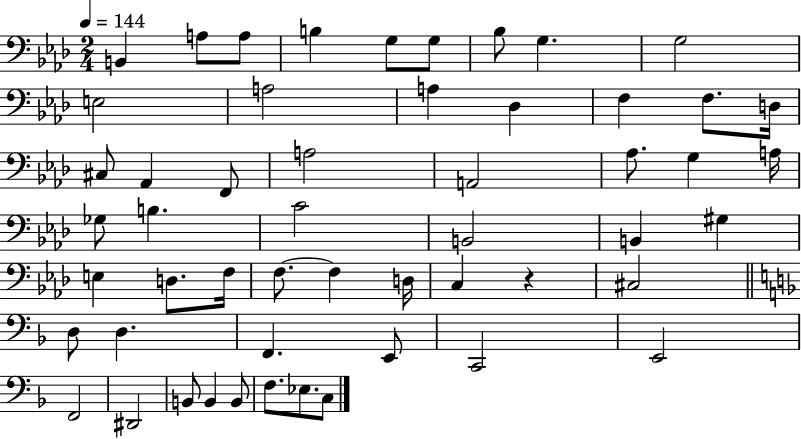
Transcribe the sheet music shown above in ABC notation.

X:1
T:
M:2/4
L:1/8
Q:1/4=144
K:Ab clef=bass
=B,,2 =A, =A, | =B,2 G, G, | B, G,3 | G,4 |
=E,4 | =A,4 | =A,2 D,2 | F,2 F,3/2 =D,/2 |
^C, A,,2 F,, | =A,4 | =A,,4 | A,3/2 G,2 =A,/2 |
_G, =B,3 | C4 | =B,,4 | =B,,2 ^G,2 |
=E,2 =D,3/2 F,/2 | F,3/2- F,2 =D,/2 | C,2 z2 | ^C,4 ||
K:Dm clef=bass
D, D,3 | F,,3 E,, | C,,4 | E,,4 |
F,,4 | ^D,,4 | =B,, =B,,2 =B,, | F,3/2 _E,3/2 C, |]